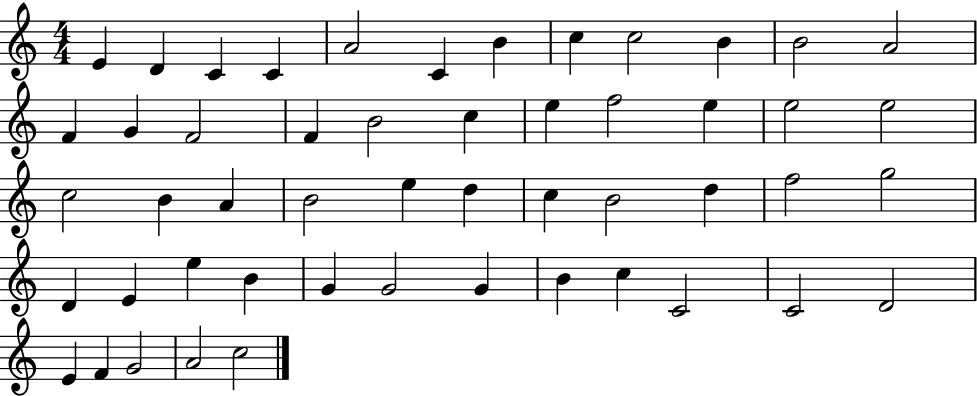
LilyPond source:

{
  \clef treble
  \numericTimeSignature
  \time 4/4
  \key c \major
  e'4 d'4 c'4 c'4 | a'2 c'4 b'4 | c''4 c''2 b'4 | b'2 a'2 | \break f'4 g'4 f'2 | f'4 b'2 c''4 | e''4 f''2 e''4 | e''2 e''2 | \break c''2 b'4 a'4 | b'2 e''4 d''4 | c''4 b'2 d''4 | f''2 g''2 | \break d'4 e'4 e''4 b'4 | g'4 g'2 g'4 | b'4 c''4 c'2 | c'2 d'2 | \break e'4 f'4 g'2 | a'2 c''2 | \bar "|."
}